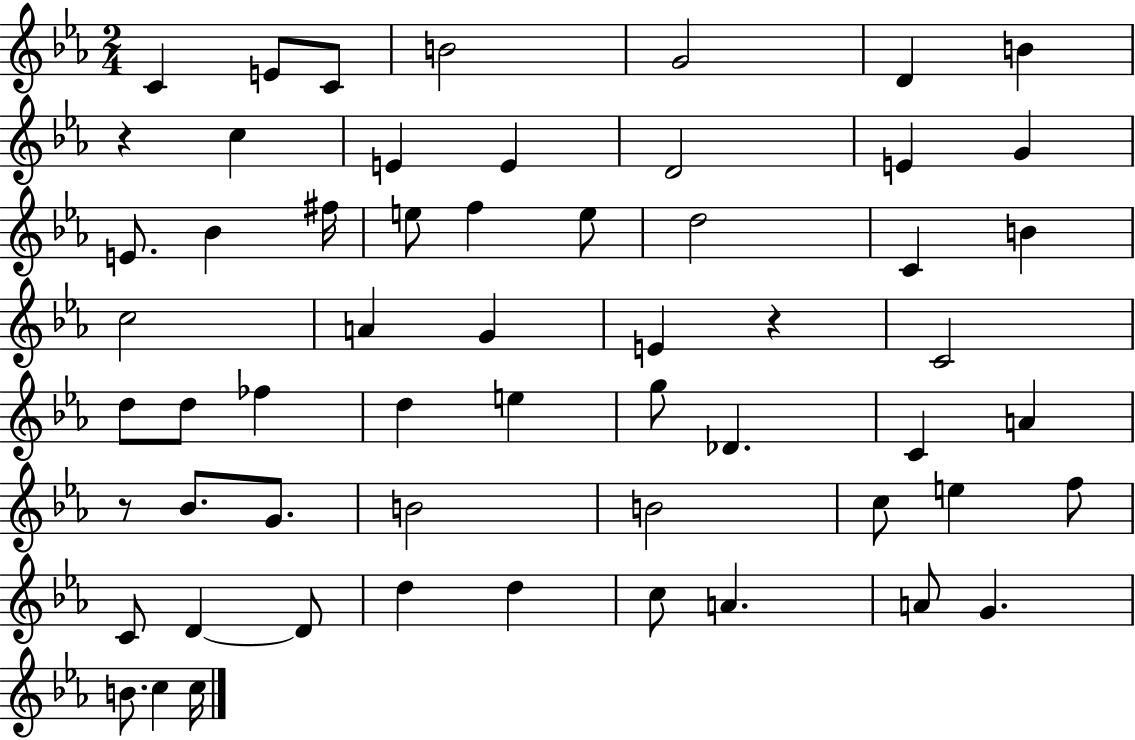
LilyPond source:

{
  \clef treble
  \numericTimeSignature
  \time 2/4
  \key ees \major
  c'4 e'8 c'8 | b'2 | g'2 | d'4 b'4 | \break r4 c''4 | e'4 e'4 | d'2 | e'4 g'4 | \break e'8. bes'4 fis''16 | e''8 f''4 e''8 | d''2 | c'4 b'4 | \break c''2 | a'4 g'4 | e'4 r4 | c'2 | \break d''8 d''8 fes''4 | d''4 e''4 | g''8 des'4. | c'4 a'4 | \break r8 bes'8. g'8. | b'2 | b'2 | c''8 e''4 f''8 | \break c'8 d'4~ d'8 | d''4 d''4 | c''8 a'4. | a'8 g'4. | \break b'8. c''4 c''16 | \bar "|."
}